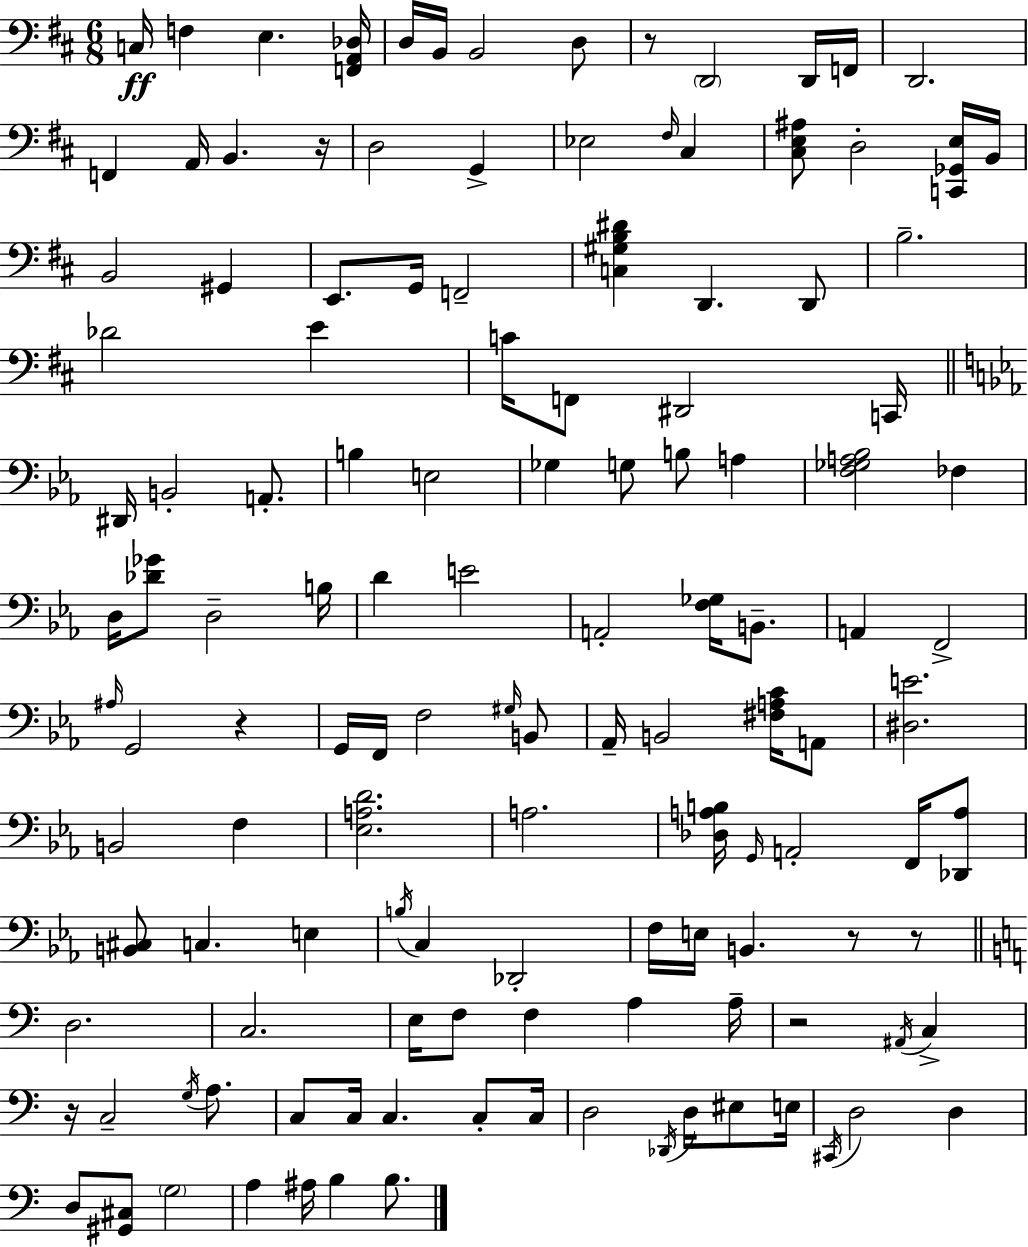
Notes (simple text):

C3/s F3/q E3/q. [F2,A2,Db3]/s D3/s B2/s B2/h D3/e R/e D2/h D2/s F2/s D2/h. F2/q A2/s B2/q. R/s D3/h G2/q Eb3/h {F#3/s} C#3/q [C#3,E3,A#3]/e D3/h [C2,Gb2,E3]/s B2/s B2/h G#2/q E2/e. G2/s F2/h [C3,G#3,B3,D#4]/q D2/q. D2/e B3/h. Db4/h E4/q C4/s F2/e D#2/h C2/s D#2/s B2/h A2/e. B3/q E3/h Gb3/q G3/e B3/e A3/q [F3,Gb3,A3,Bb3]/h Fb3/q D3/s [Db4,Gb4]/e D3/h B3/s D4/q E4/h A2/h [F3,Gb3]/s B2/e. A2/q F2/h {A#3/s} G2/h R/q G2/s F2/s F3/h {G#3/s} B2/e Ab2/s B2/h [F#3,A3,C4]/s A2/e [D#3,E4]/h. B2/h F3/q [Eb3,A3,D4]/h. A3/h. [Db3,A3,B3]/s {G2/s} A2/h F2/s [Db2,A3]/e [B2,C#3]/e C3/q. E3/q {B3/s} C3/q Db2/h F3/s E3/s B2/q. R/e R/e D3/h. C3/h. E3/s F3/e F3/q A3/q A3/s R/h {A#2/s} C3/q R/s C3/h {G3/s} A3/e. C3/e C3/s C3/q. C3/e C3/s D3/h {Db2/s} D3/s E#3/e E3/s {C#2/s} D3/h D3/q D3/e [G#2,C#3]/e G3/h A3/q A#3/s B3/q B3/e.